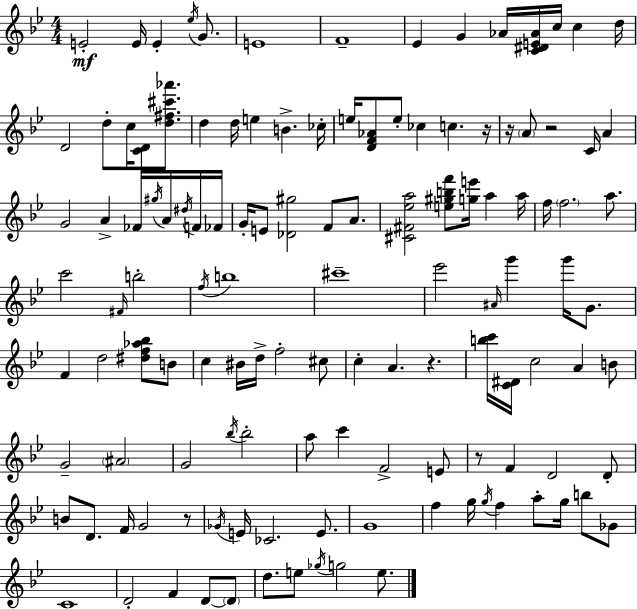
{
  \clef treble
  \numericTimeSignature
  \time 4/4
  \key g \minor
  e'2-.\mf e'16 e'4-. \acciaccatura { ees''16 } g'8. | e'1 | f'1-- | ees'4 g'4 aes'16 <c' dis' e' aes'>16 c''16 c''4 d''16 | \break d'2 d''8-. c''16 <c' d'>8 <d'' fis'' cis''' aes'''>8. | d''4 d''16 e''4 b'4.-> ces''16-. | e''16 <d' f' aes'>8 e''8-. ces''4 c''4. r16 | r16 \parenthesize a'8 r2 c'16 a'4 | \break g'2 a'4-> fes'16 \acciaccatura { gis''16 } a'16 \acciaccatura { dis''16 } f'16 fes'16 | g'16-. e'8 <des' gis''>2 f'8 a'8. | <cis' fis' ees'' a''>2 <e'' gis'' b'' f'''>8 <g'' e'''>16 a''4 a''16 | f''16 \parenthesize f''2. a''8. | \break c'''2 \grace { fis'16 } b''2-. | \acciaccatura { f''16 } b''1 | cis'''1-- | ees'''2 \grace { ais'16 } g'''4 g'''16 g'8. | \break f'4 d''2 <dis'' f'' aes'' bes''>8 b'8 | c''4 bis'16 d''16-> f''2-. cis''8 | c''4-. a'4. r4. | <b'' c'''>16 <c' dis'>16 c''2 a'4 b'8 | \break g'2-- \parenthesize ais'2 | g'2 \acciaccatura { bes''16 } bes''2-. | a''8 c'''4 f'2-> e'8 | r8 f'4 d'2 d'8-. | \break b'8 d'8. f'16 g'2 r8 | \acciaccatura { ges'16 } e'16 ces'2. e'8. | g'1 | f''4 g''16 \acciaccatura { g''16 } f''4 a''8-. g''16 b''8 ges'8 | \break c'1 | d'2-. f'4 d'8~ \parenthesize d'8 | d''8. e''8 \acciaccatura { ges''16 } g''2 e''8. | \bar "|."
}